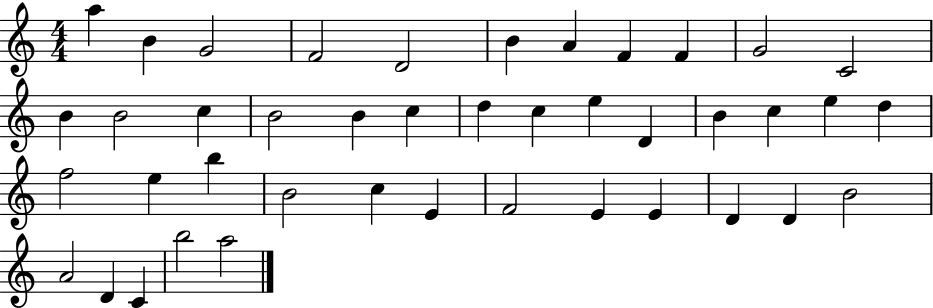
{
  \clef treble
  \numericTimeSignature
  \time 4/4
  \key c \major
  a''4 b'4 g'2 | f'2 d'2 | b'4 a'4 f'4 f'4 | g'2 c'2 | \break b'4 b'2 c''4 | b'2 b'4 c''4 | d''4 c''4 e''4 d'4 | b'4 c''4 e''4 d''4 | \break f''2 e''4 b''4 | b'2 c''4 e'4 | f'2 e'4 e'4 | d'4 d'4 b'2 | \break a'2 d'4 c'4 | b''2 a''2 | \bar "|."
}